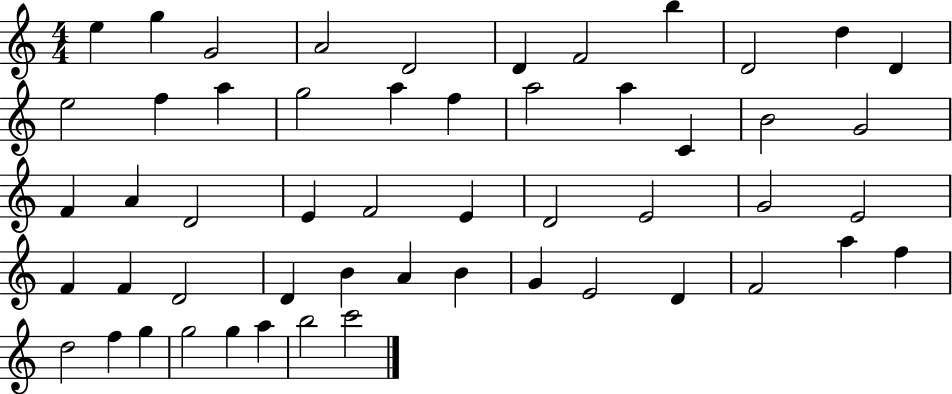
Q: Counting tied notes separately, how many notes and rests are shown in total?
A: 53